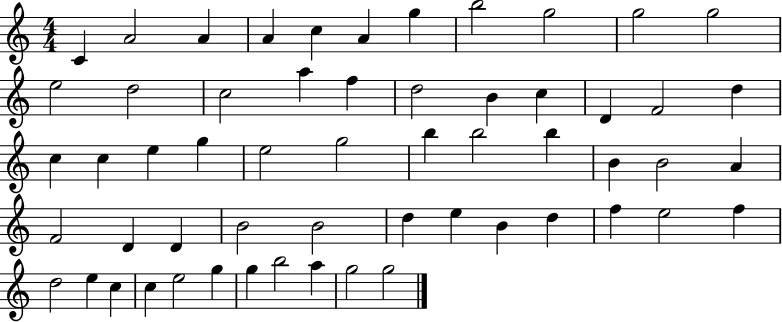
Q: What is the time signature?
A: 4/4